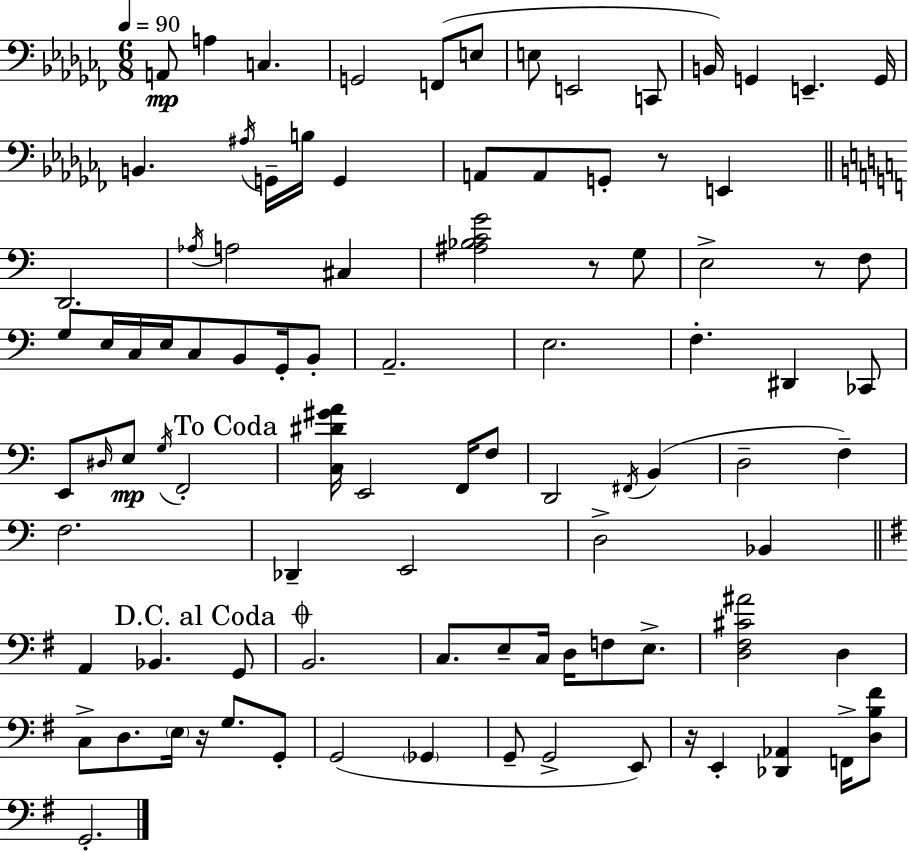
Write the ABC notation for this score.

X:1
T:
M:6/8
L:1/8
Q:1/4=90
K:Abm clef=bass
!mp!=A,, =A,2 =C,3 | =G,,4 (=F,, =E, | =E, =E,,4 =C,, | =B,,/2) =G,,2 !tenuto!=E,,3 =G,,/2 |
=B,,3 {/^A,/2} !tenuto!=G,,/2 =B,/2 =G,,2 | =A,, =A,, .=G,, z =E,,2 ||
K:C clef=bass
D,,6 | {/_A,/2} =A,4 ^C,2 | [^A,_B,CG]4 z G, | !accent!E,4 z F, |
G, E,/2 C,/2 E,/2 C, B,, .G,,/2 .B,, | !tenuto!A,,6 | E,6 | .F,3 ^D,,2 _C,, |
E,, {^D,/2} !mp!E, {/G,/2} .F,,4 "^To Coda"| [C,^D^GA]/2 E,,4 F,,/2 F, | D,,4 {/^F,,/2} (B,,2 | !tenuto!D,4 !tenuto!F,2) |
F,6 | !tenuto!_D,,2 E,,4 | !accent!D,4 _B,,2 ||
K:G clef=bass
A,,2 _B,,3 G,, "^D.C. al Coda"| !coda!B,,6 | C,3/2 !tenuto!E, C,/2 D,/2 =F, !accent!E,3/2 | [D,F,^C^A]4 D,2 |
!accent!C, D,3/2 E,/2 z/2 G,3/2 .G,, | (G,,4 _G,,2 | !tenuto!G,, !accent!G,,4 E,,) | z/2 .E,,2 [_D,,_A,,]2 !accent!=F,,/2 [=D,B,^F] |
.G,,6 |]